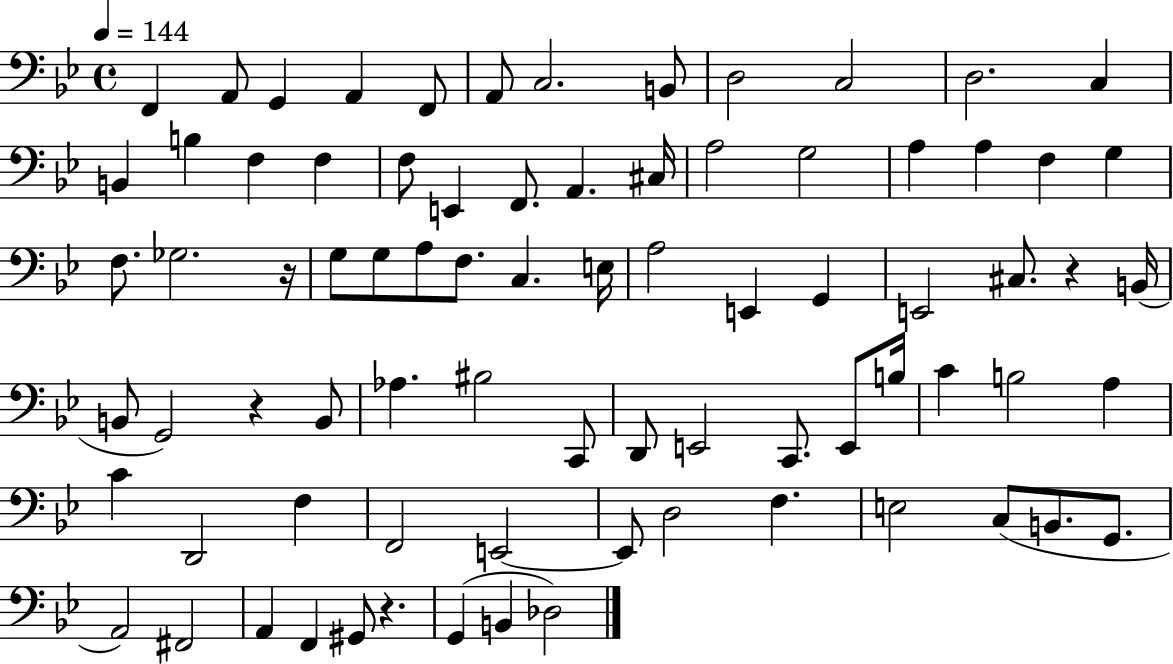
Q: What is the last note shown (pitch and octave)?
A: Db3